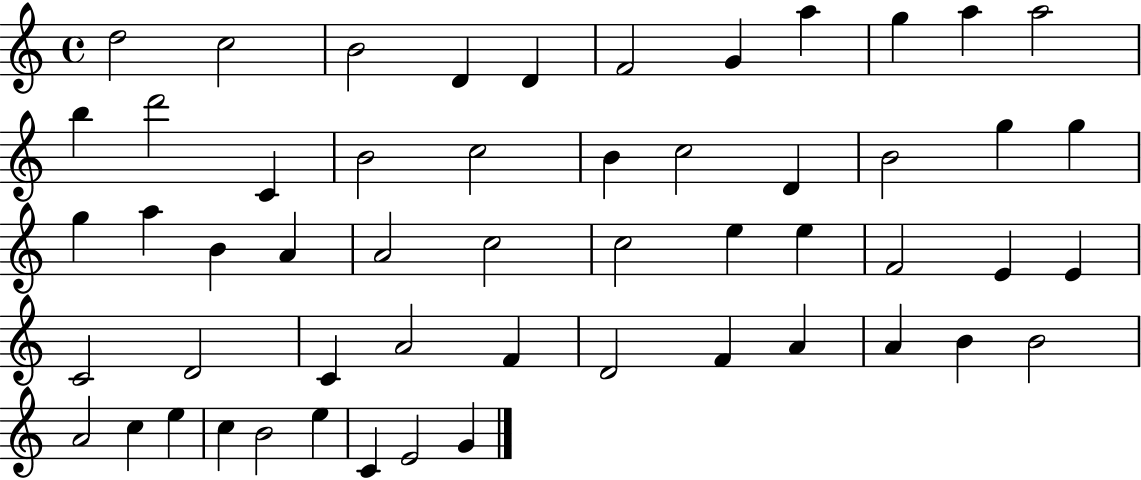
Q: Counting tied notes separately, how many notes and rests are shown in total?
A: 54